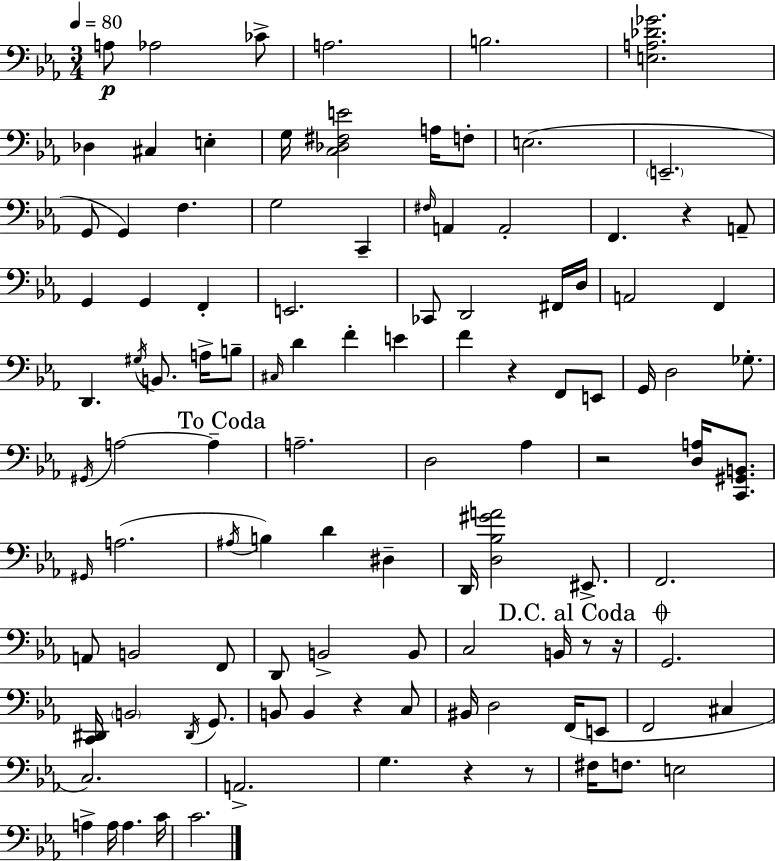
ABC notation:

X:1
T:
M:3/4
L:1/8
Q:1/4=80
K:Cm clef=bass
!p!=A, _A,4 !accent!_C | =A,6 | =B,6 | [=E,=A,_D_G]6 |
_D,2 ^C,2 .=E,2 | G,/2 [C,_D,^F,=E]4 =A,/2 .=F, | (=E,6 | !tenuto!=E,,6 |
G,, G,,2) F,3 | G,4 !tenuto!C,,2 | {^F,/2} =A,,2 .=A,,4 | F,,3 z2 !tenuto!=A,, |
G,,2 G,,2 .F,,2 | =E,,6 | _C,, D,,4 ^F,,/2 D,/2 | =A,,4 F,,2 |
D,,3 {/^G,/2} =B,,3/2 !accent!=A,/2 !tenuto!=B, | {^C,/2} D2 .F2 =E2 | F2 z2 F,, =E,, | G,,/2 D,4 ._G,3/2 |
{/^G,,/2} =A,4- !tenuto!=A,2 "^To Coda"| !tenuto!=A,6 | D,4 A,2 | z4 [D,=A,]/2 [C,,^G,,=B,,]3/2 |
{^G,,/2} (=A,6 | {/^A,/2} =B,2) D2 !tenuto!^D,2 | D,,/2 [D,B,^G=A]4 !accent!^E,,3/2 | F,,6 |
=A,, =B,,4 F,, | D,, !accent!=B,,4 =B,, | C,4 =B,,/2 z z/2 "^D.C. al Coda"| !coda!G,,6 |
[C,,^D,,]/2 =B,,4 {/^D,,/2} G,,3/2 | =B,, =B,,2 z2 C, | ^B,,/2 D,4 (F,,/2 =E,, | F,,4 ^C,2 |
C,6) | !accent!=A,,6 | G,3 z2 z | ^F,/2 =F,3/2 =E,4 |
!accent!=A,2 =A,/2 =A,3 C/2 | C6 |]